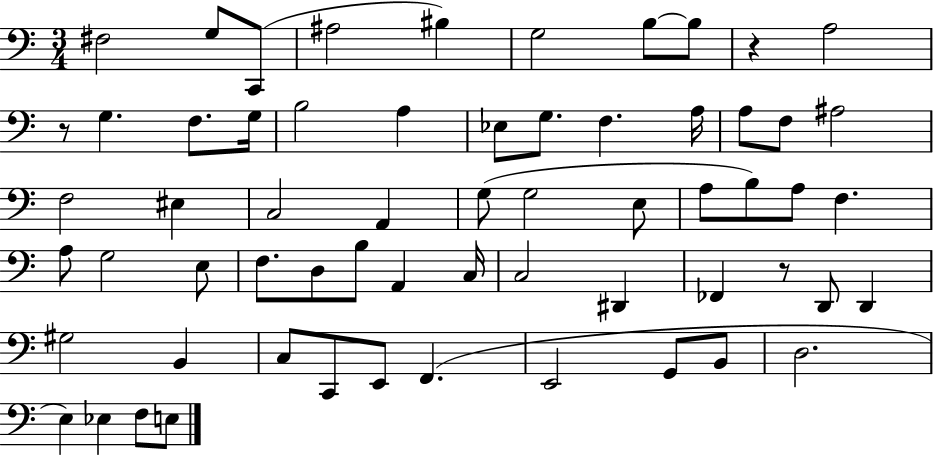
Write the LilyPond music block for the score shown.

{
  \clef bass
  \numericTimeSignature
  \time 3/4
  \key c \major
  fis2 g8 c,8( | ais2 bis4) | g2 b8~ b8 | r4 a2 | \break r8 g4. f8. g16 | b2 a4 | ees8 g8. f4. a16 | a8 f8 ais2 | \break f2 eis4 | c2 a,4 | g8( g2 e8 | a8 b8) a8 f4. | \break a8 g2 e8 | f8. d8 b8 a,4 c16 | c2 dis,4 | fes,4 r8 d,8 d,4 | \break gis2 b,4 | c8 c,8 e,8 f,4.( | e,2 g,8 b,8 | d2. | \break e4) ees4 f8 e8 | \bar "|."
}